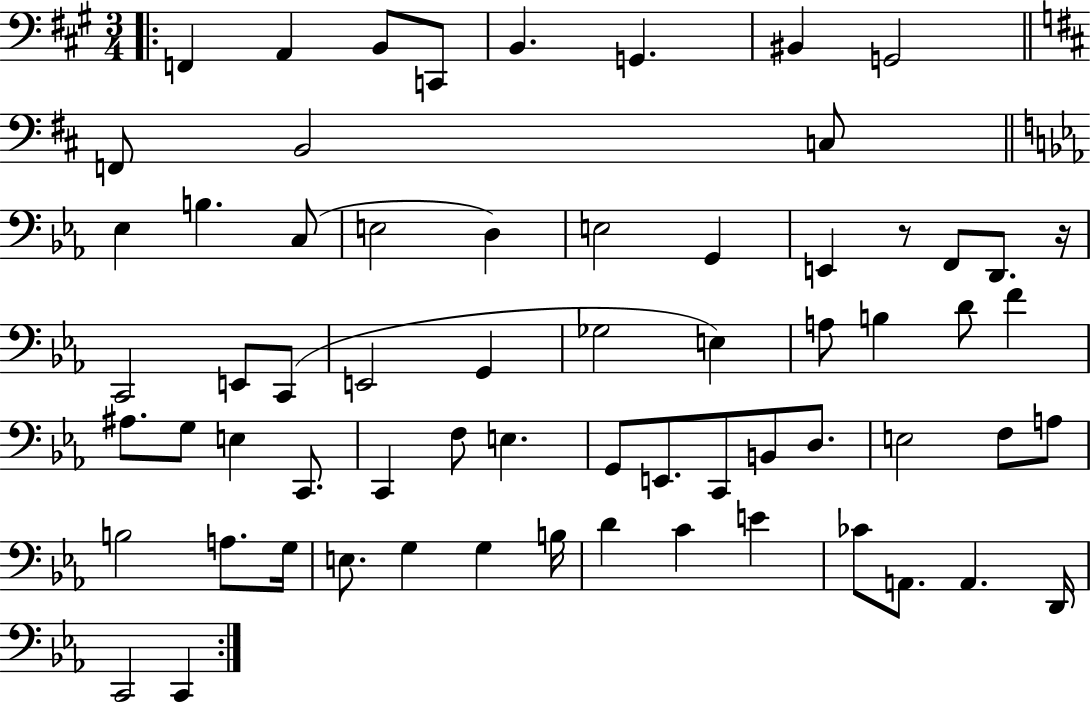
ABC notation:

X:1
T:
M:3/4
L:1/8
K:A clef=bass
|: =F,,2 A,,2 B,, =C,, | B,,3 =G,,3 | ^B,,2 =G,,4 ||
K:Bm clef=bass
=F,, B,,4 =C, ||
K:Eb clef=bass
E,2 =B,3 (C, | =E,4 D,2) | =E,4 G,,2 | =E,,2 z F,, D,,3/2 z/2 |
C,,4 =E,, (C,, | =E,,4 G,,2 | _G,4 =E,2) | =A, =B,2 D F2 |
^A,3/2 G, =E,2 C,,3/2 | C,,2 F, =E,3 | G,, =E,,3/2 C,, =B,, D,3/2 | =E,4 F, =A, |
=B,4 =A,3/2 G,/2 | =E,3/2 G,2 G,2 =B,/2 | D2 C2 =E2 | _C =A,,3/2 =A,,3 D,,/2 |
C,,4 C,,2 :|